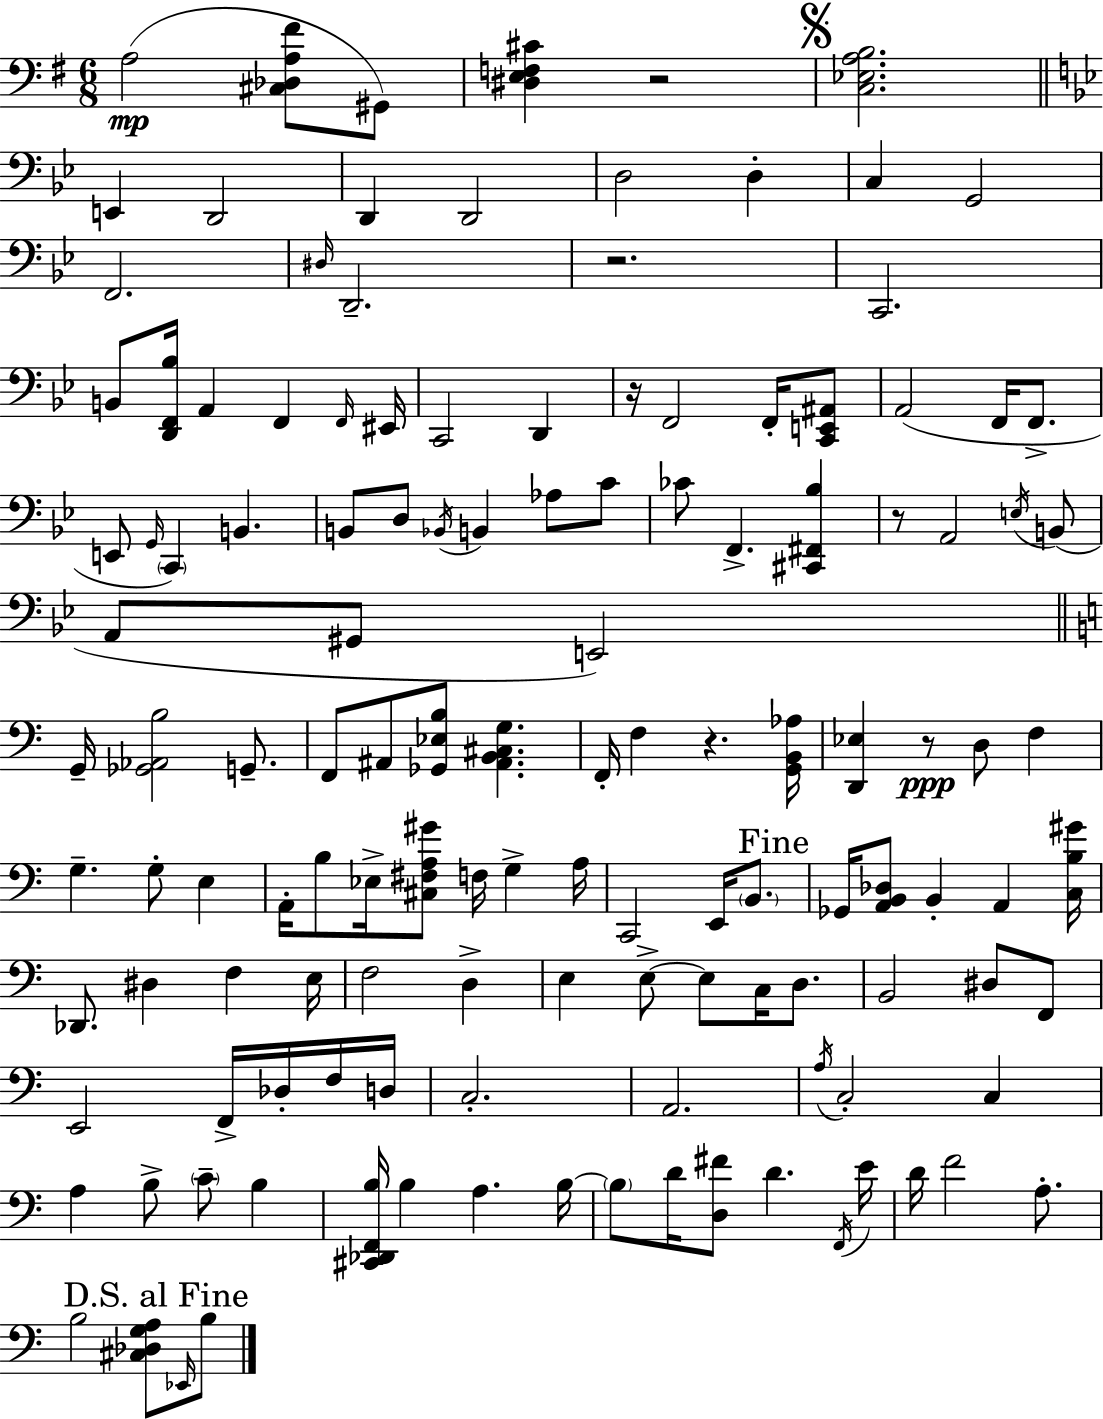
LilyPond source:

{
  \clef bass
  \numericTimeSignature
  \time 6/8
  \key g \major
  a2(\mp <cis des a fis'>8 gis,8) | <dis e f cis'>4 r2 | \mark \markup { \musicglyph "scripts.segno" } <c ees a b>2. | \bar "||" \break \key bes \major e,4 d,2 | d,4 d,2 | d2 d4-. | c4 g,2 | \break f,2. | \grace { dis16 } d,2.-- | r2. | c,2. | \break b,8 <d, f, bes>16 a,4 f,4 \grace { f,16 } eis,16 | c,2 d,4 | r16 f,2 f,16-. <c, e, ais,>8 | a,2( f,16 f,8.-> | \break e,8 \grace { g,16 } \parenthesize c,4) b,4. | b,8 d8 \acciaccatura { bes,16 } b,4 aes8 c'8 | ces'8 f,4.-> <cis, fis, bes>4 | r8 a,2 \acciaccatura { e16 } b,8( | \break a,8 gis,8 e,2) | \bar "||" \break \key c \major g,16-- <ges, aes, b>2 g,8.-- | f,8 ais,8 <ges, ees b>8 <ais, b, cis g>4. | f,16-. f4 r4. <g, b, aes>16 | <d, ees>4 r8\ppp d8 f4 | \break g4.-- g8-. e4 | a,16-. b8 ees16-> <cis fis a gis'>8 f16 g4-> a16 | c,2 e,16 \parenthesize b,8. | \once \override Score.RehearsalMark.break-visibility = #begin-of-line-invisible \once \override Score.RehearsalMark.self-alignment-X = #RIGHT \mark "Fine" ges,16 <a, b, des>8 b,4-. a,4 <c b gis'>16 | \break des,8. dis4 f4 e16 | f2 d4-> | e4 e8->~ e8 c16 d8. | b,2 dis8 f,8 | \break e,2 f,16-> des16-. f16 d16 | c2.-. | a,2. | \acciaccatura { a16 } c2-. c4 | \break a4 b8-> \parenthesize c'8-- b4 | <cis, des, f, b>16 b4 a4. b16~ | \parenthesize b8 d'16 <d fis'>8 d'4. \acciaccatura { f,16 } e'16 | d'16 f'2 a8.-. | \break b2 <cis des g a>8 \grace { ees,16 } b8 | \once \override Score.RehearsalMark.break-visibility = #begin-of-line-invisible \once \override Score.RehearsalMark.self-alignment-X = #RIGHT \mark "D.S. al Fine" \bar "|."
}